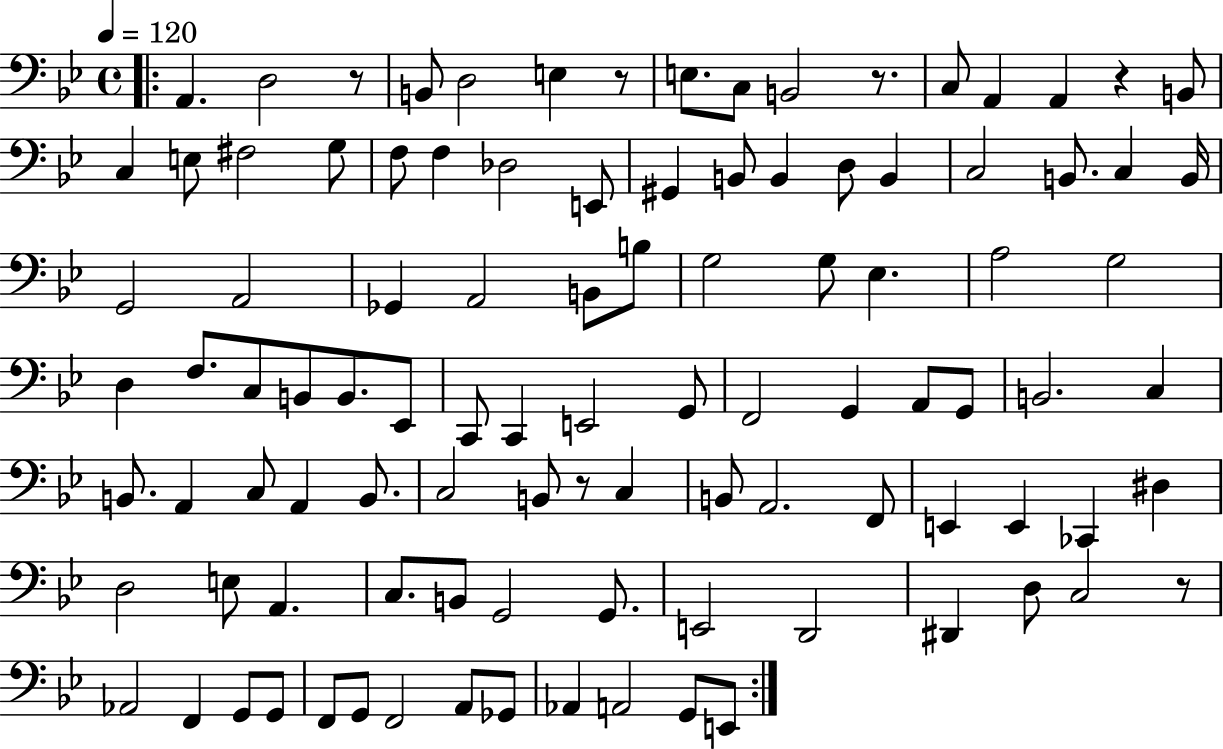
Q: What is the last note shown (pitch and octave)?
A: E2